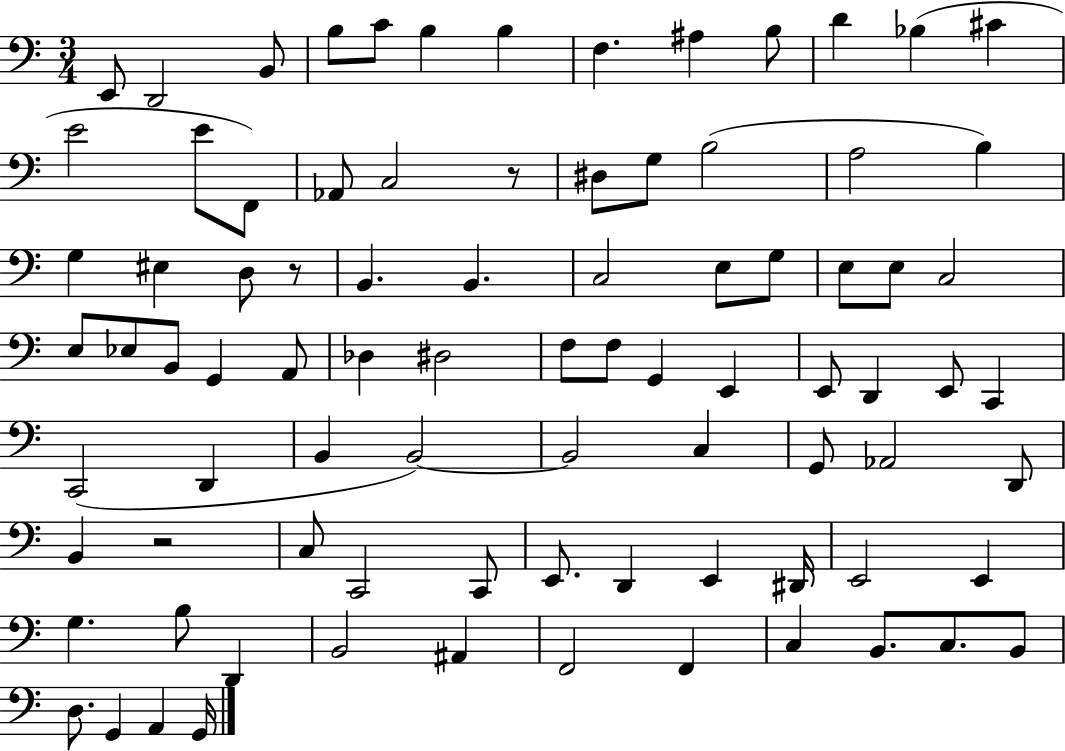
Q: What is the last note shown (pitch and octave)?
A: G2